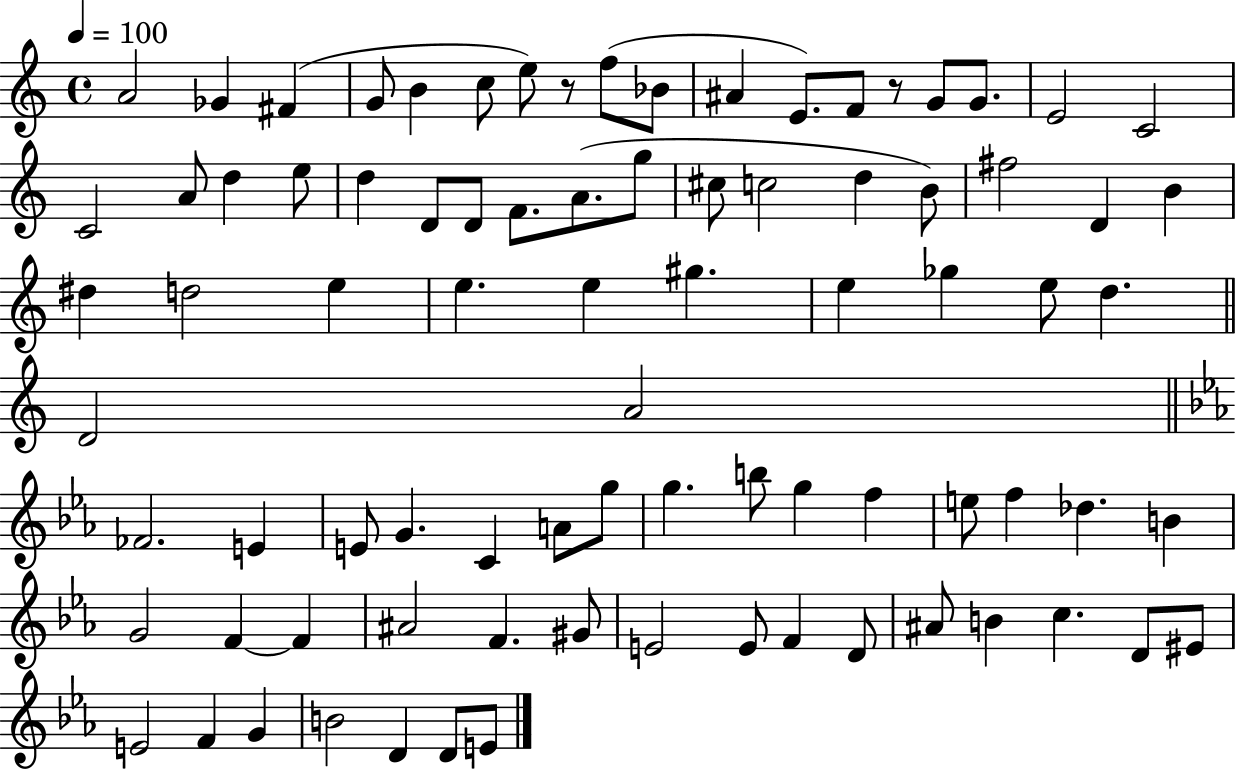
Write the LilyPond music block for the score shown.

{
  \clef treble
  \time 4/4
  \defaultTimeSignature
  \key c \major
  \tempo 4 = 100
  a'2 ges'4 fis'4( | g'8 b'4 c''8 e''8) r8 f''8( bes'8 | ais'4 e'8.) f'8 r8 g'8 g'8. | e'2 c'2 | \break c'2 a'8 d''4 e''8 | d''4 d'8 d'8 f'8. a'8.( g''8 | cis''8 c''2 d''4 b'8) | fis''2 d'4 b'4 | \break dis''4 d''2 e''4 | e''4. e''4 gis''4. | e''4 ges''4 e''8 d''4. | \bar "||" \break \key a \minor d'2 a'2 | \bar "||" \break \key c \minor fes'2. e'4 | e'8 g'4. c'4 a'8 g''8 | g''4. b''8 g''4 f''4 | e''8 f''4 des''4. b'4 | \break g'2 f'4~ f'4 | ais'2 f'4. gis'8 | e'2 e'8 f'4 d'8 | ais'8 b'4 c''4. d'8 eis'8 | \break e'2 f'4 g'4 | b'2 d'4 d'8 e'8 | \bar "|."
}